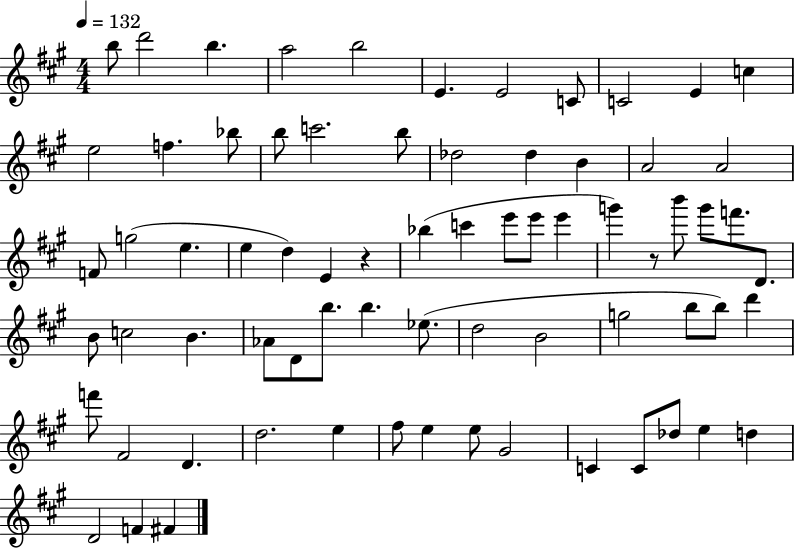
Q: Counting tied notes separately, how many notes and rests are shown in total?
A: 71